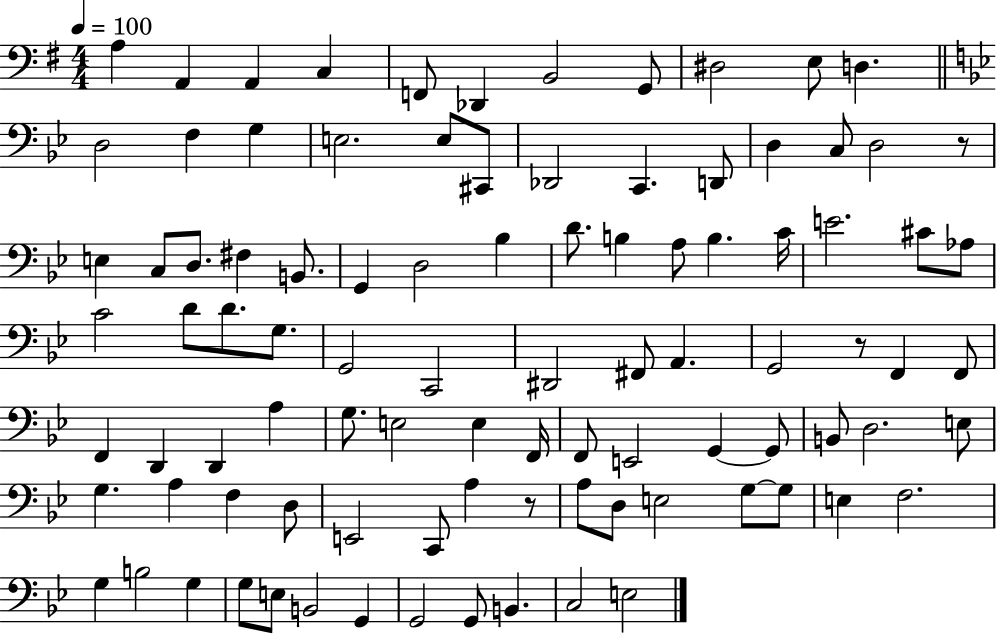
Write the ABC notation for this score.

X:1
T:
M:4/4
L:1/8
Q:1/4=100
K:G clef=bass
A,2 A,,2 A,,2 C,2 | =F,, _D,,2 B,,4 G,, | ^D,4 E, =D,3 ||
K:Gm clef=bass
D,4 F,2 G,2 | =E,6 =E, ^C,, | _D,,4 C,,3 =D,, | D,2 C, D,4 z |
=E,2 C, D,3/2 ^F,2 =B,,3/2 | G,,2 D,4 B,2 | D3/2 =B,2 A, =B,3 C/2 | =E6 ^C _A, |
C4 D D3/2 G,3/2 | G,,4 C,,4 | ^D,,4 ^F,, A,,3 | G,,4 z F,,2 F,, |
F,,2 D,,2 D,,2 A,2 | G,3/2 =E,4 =E,2 F,,/2 | F,, =E,,4 G,,2- G,, | =B,, D,6 =E, |
G,3 A,2 F,2 D, | =E,,4 C,, A,2 z | A, D, =E,4 G,- G, | =E,2 F,6 |
G,2 =B,4 G,2 | G, =E, =B,,4 G,,2 | G,,4 G,, =B,,3 | C,4 =E,4 |]